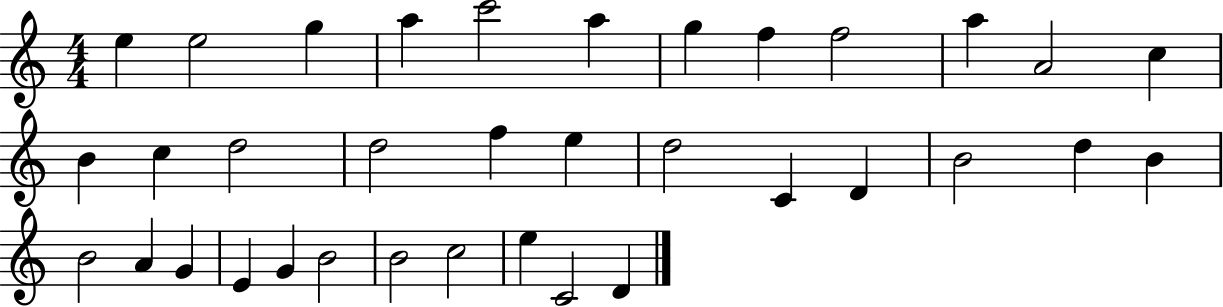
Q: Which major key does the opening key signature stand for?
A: C major